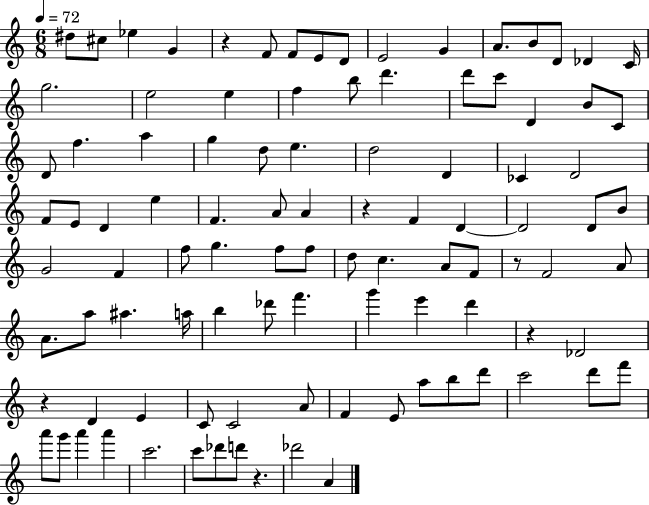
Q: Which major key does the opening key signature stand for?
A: C major